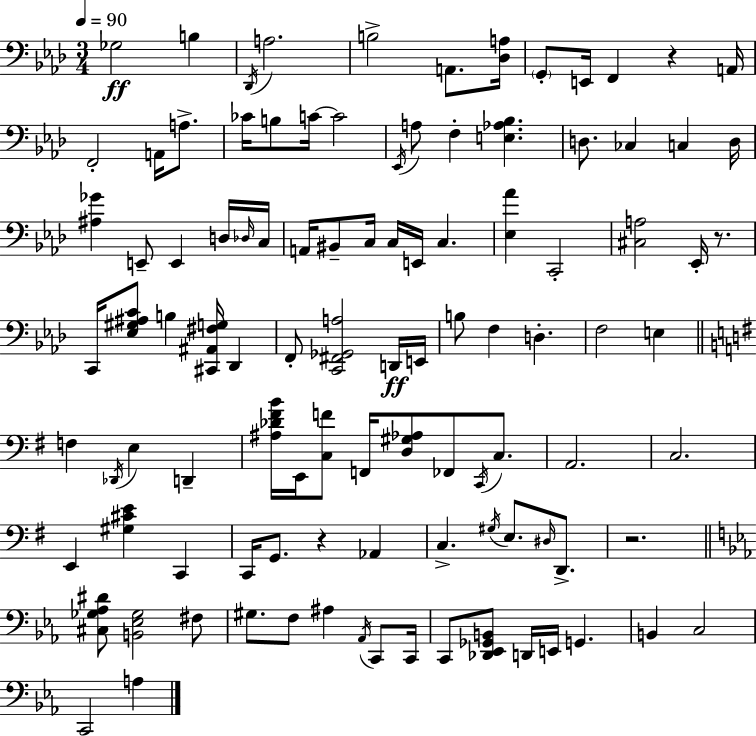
Gb3/h B3/q {Db2/s} A3/h. B3/h A2/e. [Db3,A3]/s G2/e E2/s F2/q R/q A2/s F2/h A2/s A3/e. Cb4/s B3/e C4/s C4/h {Eb2/s} A3/e F3/q [E3,Ab3,Bb3]/q. D3/e. Cb3/q C3/q D3/s [A#3,Gb4]/q E2/e E2/q D3/s {Db3/s} C3/s A2/s B#2/e C3/s C3/s E2/s C3/q. [Eb3,Ab4]/q C2/h [C#3,A3]/h Eb2/s R/e. C2/s [Eb3,G#3,A#3,C4]/e B3/q [C#2,A#2,F#3,G3]/s Db2/q F2/e [C2,F#2,Gb2,A3]/h D2/s E2/s B3/e F3/q D3/q. F3/h E3/q F3/q {Db2/s} E3/q D2/q [A#3,Db4,F#4,B4]/s E2/s [C3,F4]/e F2/s [D3,G#3,Ab3]/e Fb2/e {C2/s} C3/e. A2/h. C3/h. E2/q [G#3,C#4,E4]/q C2/q C2/s G2/e. R/q Ab2/q C3/q. {G#3/s} E3/e. {D#3/s} D2/e. R/h. [C#3,Gb3,Ab3,D#4]/e [B2,Eb3,Gb3]/h F#3/e G#3/e. F3/e A#3/q {Ab2/s} C2/e C2/s C2/e [Db2,Eb2,Gb2,B2]/e D2/s E2/s G2/q. B2/q C3/h C2/h A3/q